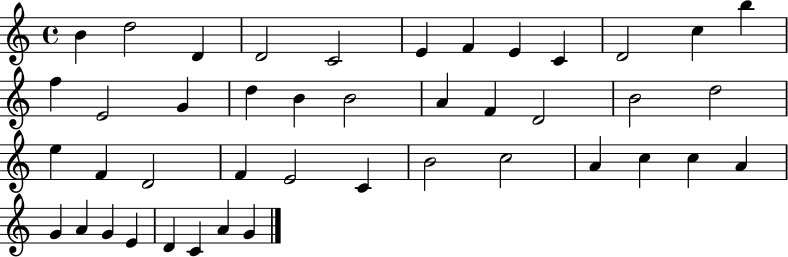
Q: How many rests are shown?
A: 0